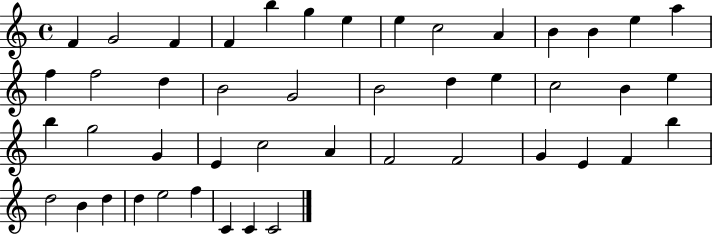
X:1
T:
M:C
L:1/8
K:C
F2 G4 F2 | F2 b2 g2 e2 | e2 c4 A2 | B2 B2 e2 a2 |
f2 f4 d2 | B4 G4 | B4 d2 e2 | c4 B2 e2 |
b2 g4 G2 | E2 c4 A2 | F4 F4 | G2 E2 F2 b2 |
d4 B2 d2 | d2 e4 f2 | C2 C2 C4 |]